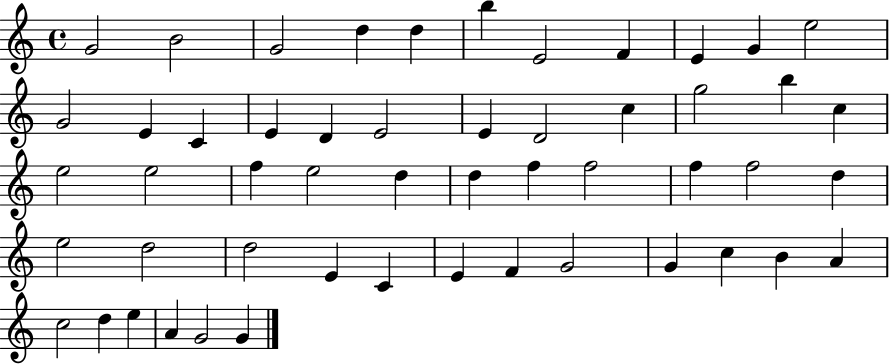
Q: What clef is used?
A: treble